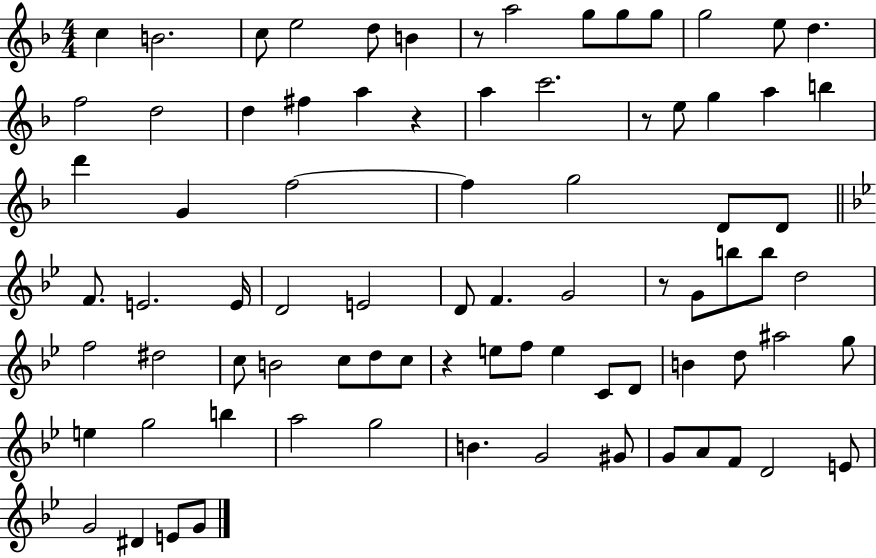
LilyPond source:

{
  \clef treble
  \numericTimeSignature
  \time 4/4
  \key f \major
  c''4 b'2. | c''8 e''2 d''8 b'4 | r8 a''2 g''8 g''8 g''8 | g''2 e''8 d''4. | \break f''2 d''2 | d''4 fis''4 a''4 r4 | a''4 c'''2. | r8 e''8 g''4 a''4 b''4 | \break d'''4 g'4 f''2~ | f''4 g''2 d'8 d'8 | \bar "||" \break \key bes \major f'8. e'2. e'16 | d'2 e'2 | d'8 f'4. g'2 | r8 g'8 b''8 b''8 d''2 | \break f''2 dis''2 | c''8 b'2 c''8 d''8 c''8 | r4 e''8 f''8 e''4 c'8 d'8 | b'4 d''8 ais''2 g''8 | \break e''4 g''2 b''4 | a''2 g''2 | b'4. g'2 gis'8 | g'8 a'8 f'8 d'2 e'8 | \break g'2 dis'4 e'8 g'8 | \bar "|."
}